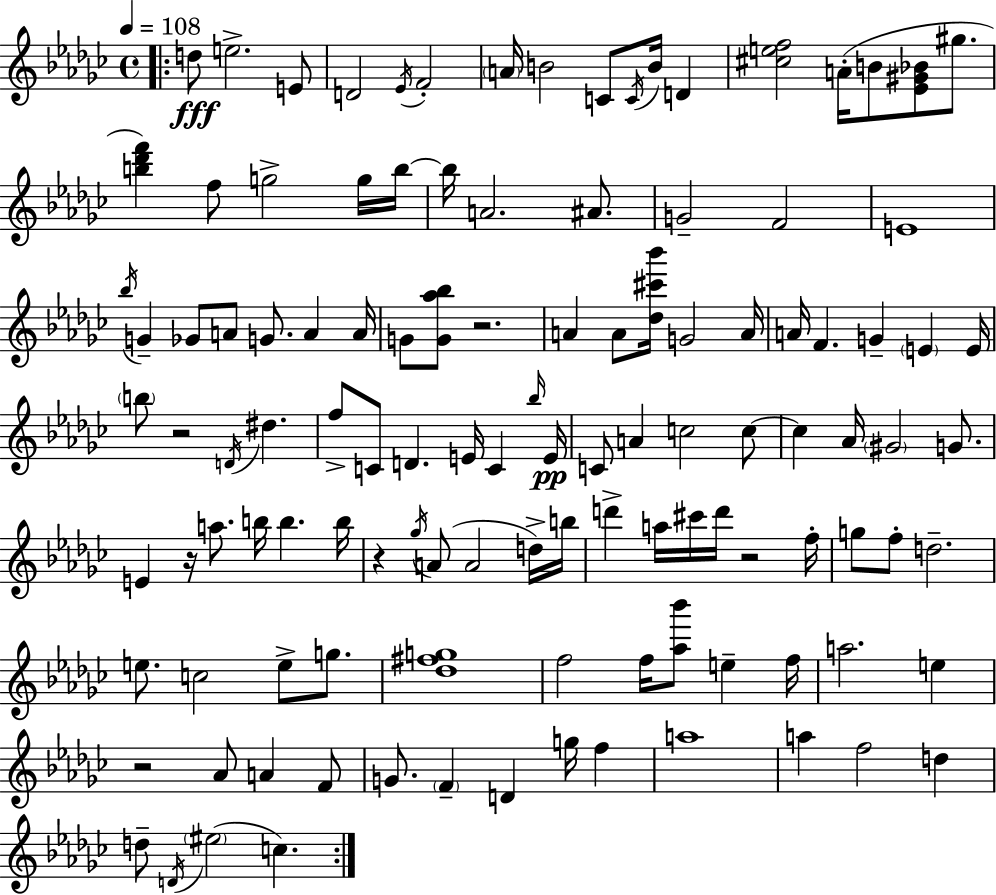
{
  \clef treble
  \time 4/4
  \defaultTimeSignature
  \key ees \minor
  \tempo 4 = 108
  \repeat volta 2 { \bar ".|:" d''8\fff e''2.-> e'8 | d'2 \acciaccatura { ees'16 } f'2-. | \parenthesize a'16 b'2 c'8 \acciaccatura { c'16 } b'16 d'4 | <cis'' e'' f''>2 a'16-.( b'8 <ees' gis' bes'>8 gis''8. | \break <b'' des''' f'''>4) f''8 g''2-> g''16 b''16~ | b''16 a'2. ais'8. | g'2-- f'2 | e'1 | \break \acciaccatura { bes''16 } g'4-- ges'8 a'8 g'8. a'4 a'16 | g'8 <g' aes'' bes''>8 r2. | a'4 a'8 <des'' cis''' bes'''>16 g'2 a'16 | a'16 f'4. g'4-- \parenthesize e'4 e'16 | \break \parenthesize b''8 r2 \acciaccatura { d'16 } dis''4. | f''8-> c'8 d'4. e'16 c'4 \grace { bes''16 } e'16\pp | c'8 a'4 c''2 c''8~ | c''4 aes'16 \parenthesize gis'2 g'8. | \break e'4 r16 a''8. b''16 b''4. b''16 | r4 \acciaccatura { ges''16 } a'8( a'2 d''16->) b''16 | d'''4-> a''16 cis'''16 d'''16 r2 f''16-. | g''8 f''8-. d''2.-- | \break e''8. c''2 e''8-> g''8. | <des'' fis'' g''>1 | f''2 f''16 <aes'' bes'''>8 e''4-- f''16 | a''2. e''4 | \break r2 aes'8 a'4 f'8 | g'8. \parenthesize f'4-- d'4 g''16 f''4 | a''1 | a''4 f''2 d''4 | \break d''8-- \acciaccatura { d'16 }( \parenthesize eis''2 c''4.) | }
}